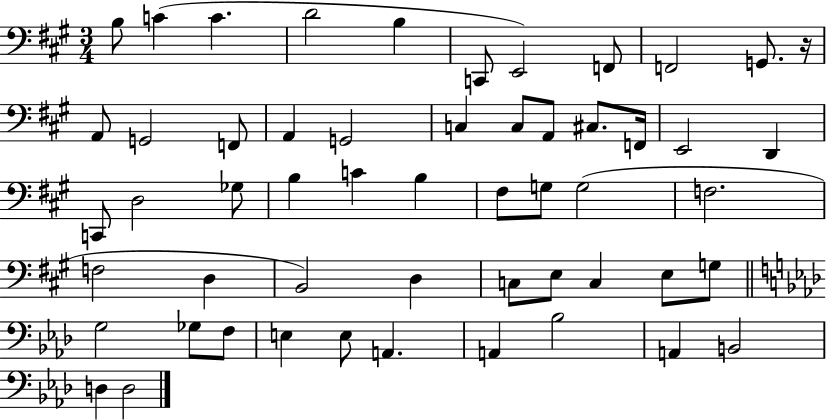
X:1
T:
M:3/4
L:1/8
K:A clef=bass
B, (=C2 =C3 | D4 B,2 | =C,, E,,4) =F,, | =F,,4 =G,,3/2 z/2 |
A,, =G,,4 =F,, | A,,2 =G,,4 | =C,2 =C, A,, ^C,3/2 =F,,/2 | E,,4 D,,2 |
=C,, D,4 _G, | B,2 =C2 B,2 | F, =G, (=G,4 | =F,6 |
=F,4 D,2 | B,,4) D,2 | =C, E, =C,2 E, =G, ||
K:Ab clef=bass
G,4 _G, F, | =E,2 =E, =A,,3 | =A,,2 B,4 | =A,,2 =B,,4 |
=D,2 =D,4 |]